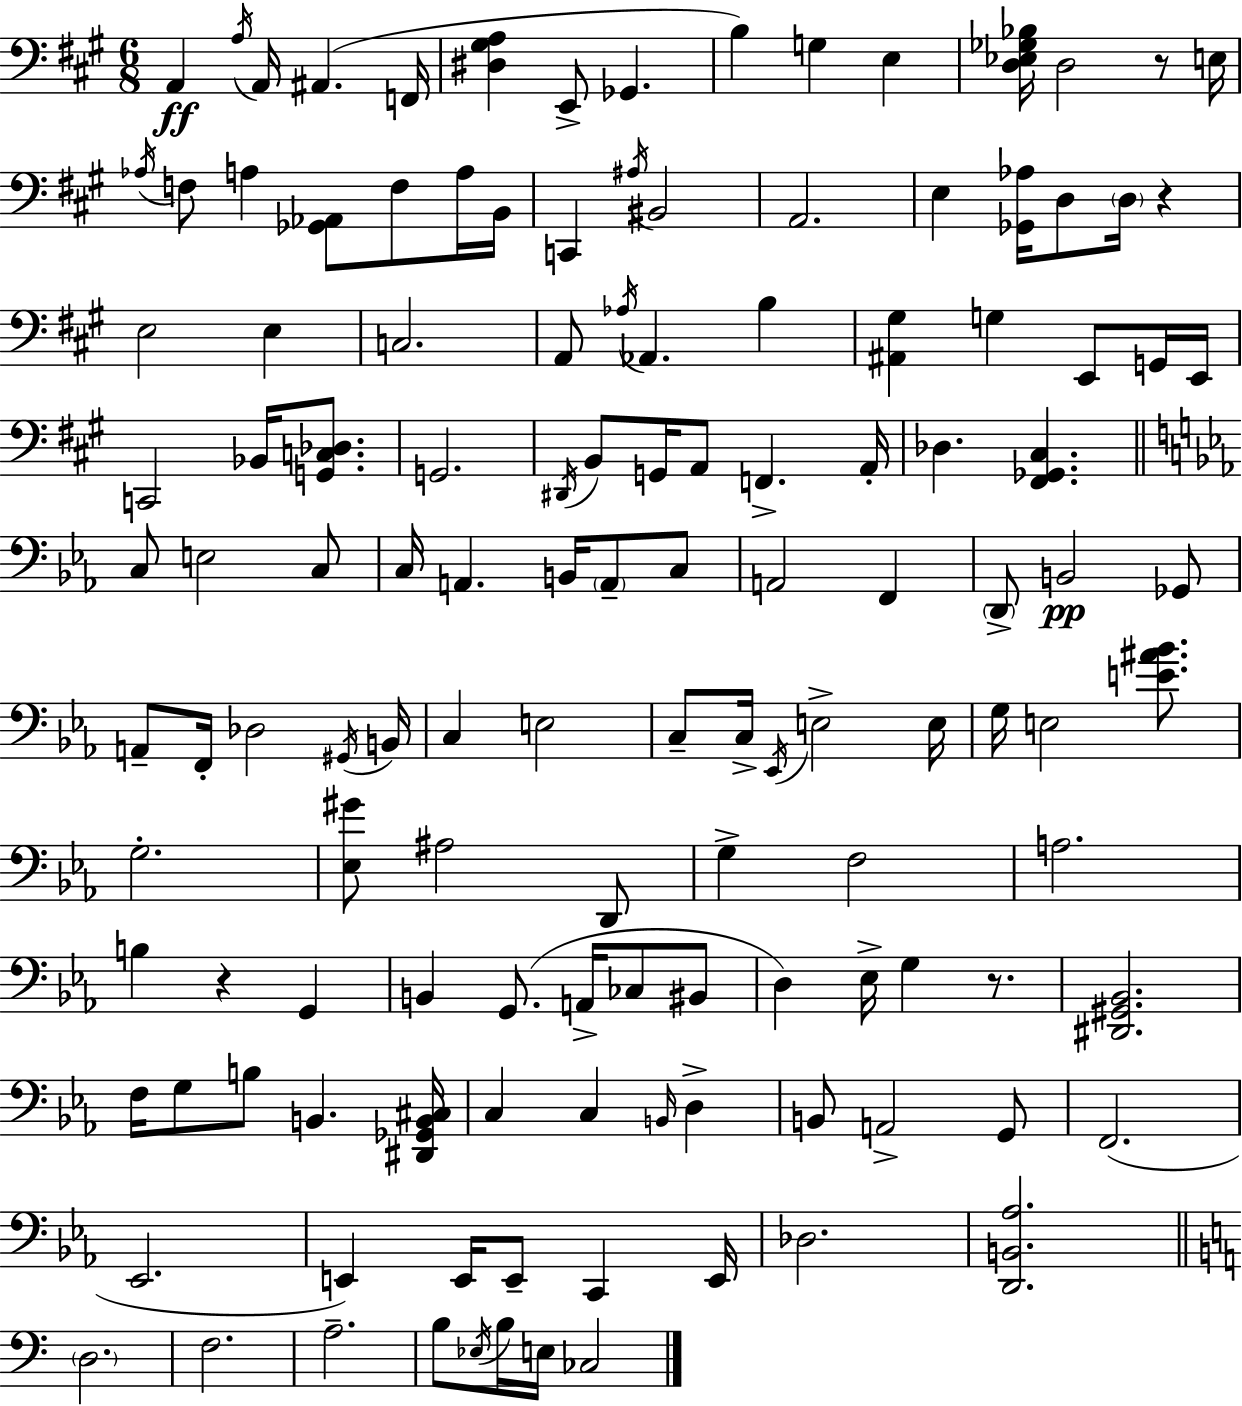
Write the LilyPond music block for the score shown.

{
  \clef bass
  \numericTimeSignature
  \time 6/8
  \key a \major
  a,4\ff \acciaccatura { a16 } a,16 ais,4.( f,16 | <dis gis a>4 e,8-> ges,4. | b4) g4 e4 | <d ees ges bes>16 d2 r8 e16 | \break \acciaccatura { aes16 } f8 a4 <ges, aes,>8 f8 a16 b,16 | c,4 \acciaccatura { ais16 } bis,2 | a,2. | e4 <ges, aes>16 d8 \parenthesize d16 r4 | \break e2 e4 | c2. | a,8 \acciaccatura { aes16 } aes,4. b4 | <ais, gis>4 g4 e,8 g,16 e,16 | \break c,2 bes,16 <g, c des>8. | g,2. | \acciaccatura { dis,16 } b,8 g,16 a,8 f,4.-> a,16-. | des4. <fis, ges, cis>4. | \break \bar "||" \break \key c \minor c8 e2 c8 | c16 a,4. b,16 \parenthesize a,8-- c8 | a,2 f,4 | \parenthesize d,8-> b,2\pp ges,8 | \break a,8-- f,16-. des2 \acciaccatura { gis,16 } b,16 | c4 e2 | c8-- c16-> \acciaccatura { ees,16 } e2-> e16 | g16 e2 <e' ais' bes'>8. | \break g2.-. | <ees gis'>8 ais2 d,8 | g4-> f2 | a2. | \break b4 r4 g,4 | b,4 g,8.( a,16-> ces8 bis,8 | d4) ees16-> g4 r8. | <dis, gis, bes,>2. | \break f16 g8 b8 b,4. <dis, ges, b, cis>16 | c4 c4 \grace { b,16 } d4-> | b,8 a,2-> g,8 | f,2.( | \break ees,2. | e,4) e,16 e,8-- c,4 e,16 | des2. | <d, b, aes>2. | \break \bar "||" \break \key a \minor \parenthesize d2. | f2. | a2.-- | b8 \acciaccatura { ees16 } b16 e16 ces2 | \break \bar "|."
}